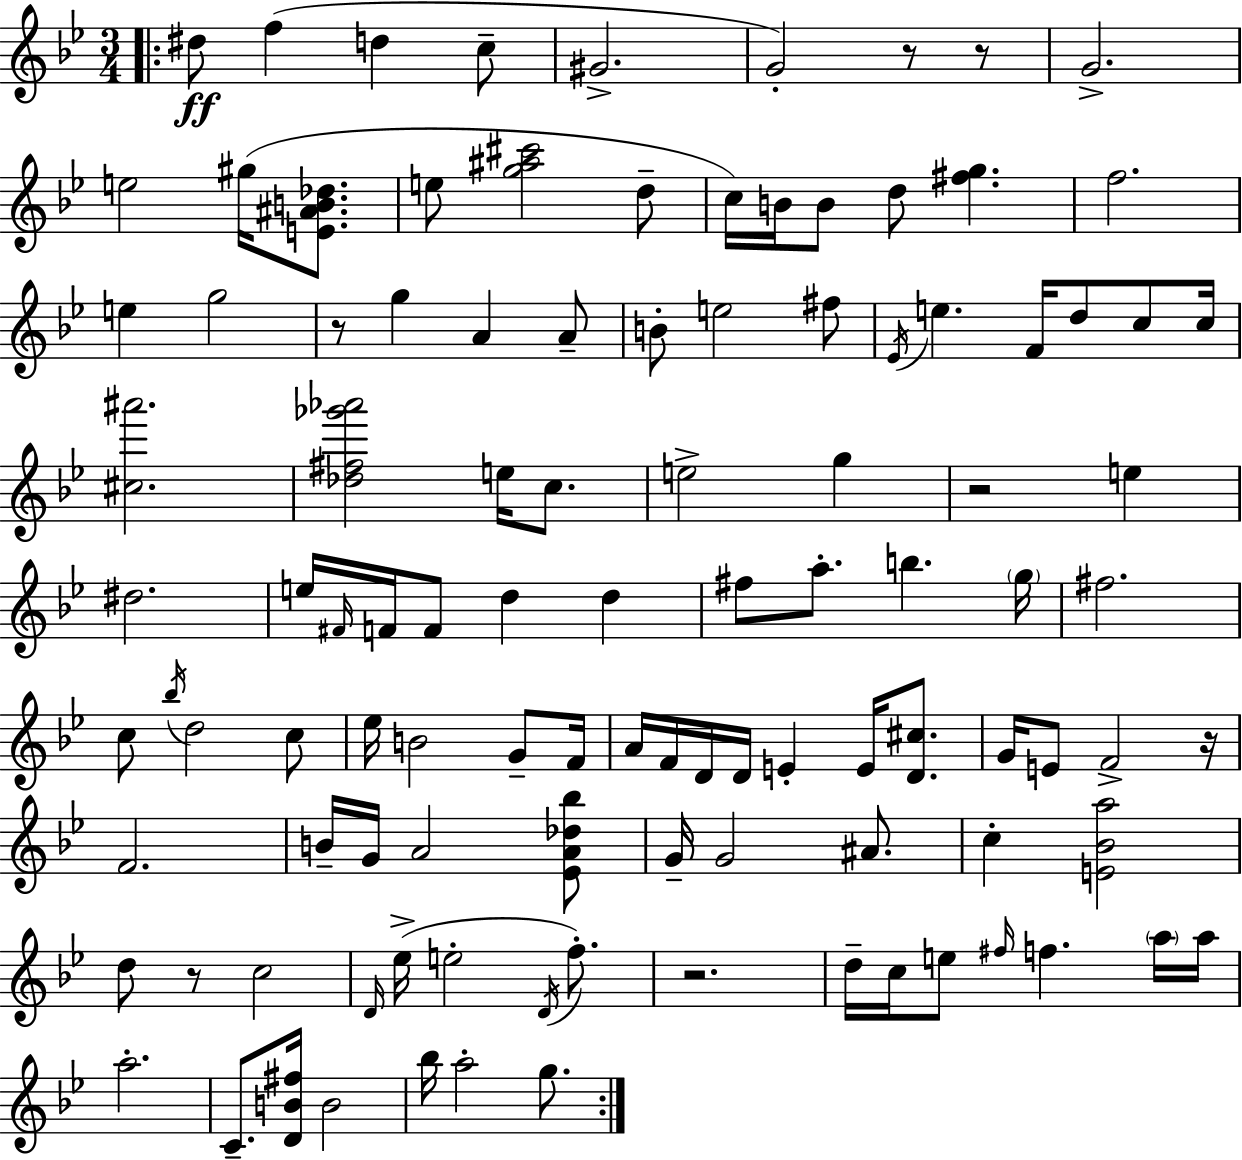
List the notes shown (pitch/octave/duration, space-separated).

D#5/e F5/q D5/q C5/e G#4/h. G4/h R/e R/e G4/h. E5/h G#5/s [E4,A#4,B4,Db5]/e. E5/e [G5,A#5,C#6]/h D5/e C5/s B4/s B4/e D5/e [F#5,G5]/q. F5/h. E5/q G5/h R/e G5/q A4/q A4/e B4/e E5/h F#5/e {Eb4/s} E5/q. F4/s D5/e C5/e C5/s [C#5,A#6]/h. [Db5,F#5,Gb6,Ab6]/h E5/s C5/e. E5/h G5/q R/h E5/q D#5/h. E5/s {F#4/s} F4/s F4/e D5/q D5/q F#5/e A5/e. B5/q. G5/s F#5/h. C5/e {Bb5/s} D5/h C5/e Eb5/s B4/h G4/e F4/s A4/s F4/s D4/s D4/s E4/q E4/s [D4,C#5]/e. G4/s E4/e F4/h R/s F4/h. B4/s G4/s A4/h [Eb4,A4,Db5,Bb5]/e G4/s G4/h A#4/e. C5/q [E4,Bb4,A5]/h D5/e R/e C5/h {D4/s} Eb5/s E5/h {D4/s} F5/e. R/h. D5/s C5/s E5/e {F#5/s} F5/q. A5/s A5/s A5/h. C4/e. [D4,B4,F#5]/s B4/h Bb5/s A5/h G5/e.